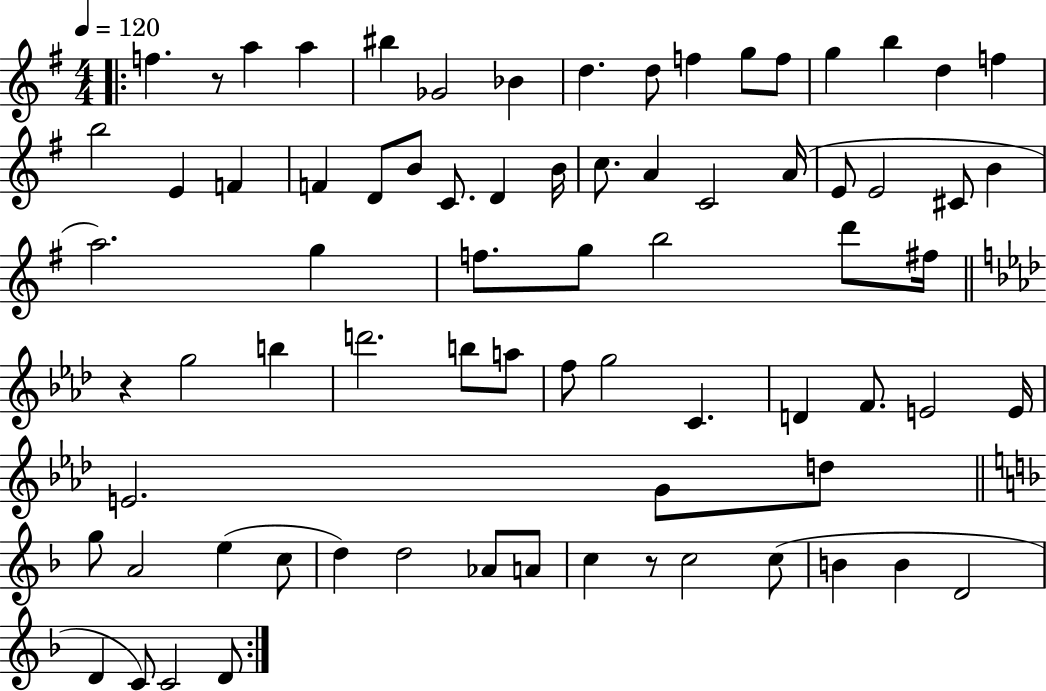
F5/q. R/e A5/q A5/q B#5/q Gb4/h Bb4/q D5/q. D5/e F5/q G5/e F5/e G5/q B5/q D5/q F5/q B5/h E4/q F4/q F4/q D4/e B4/e C4/e. D4/q B4/s C5/e. A4/q C4/h A4/s E4/e E4/h C#4/e B4/q A5/h. G5/q F5/e. G5/e B5/h D6/e F#5/s R/q G5/h B5/q D6/h. B5/e A5/e F5/e G5/h C4/q. D4/q F4/e. E4/h E4/s E4/h. G4/e D5/e G5/e A4/h E5/q C5/e D5/q D5/h Ab4/e A4/e C5/q R/e C5/h C5/e B4/q B4/q D4/h D4/q C4/e C4/h D4/e